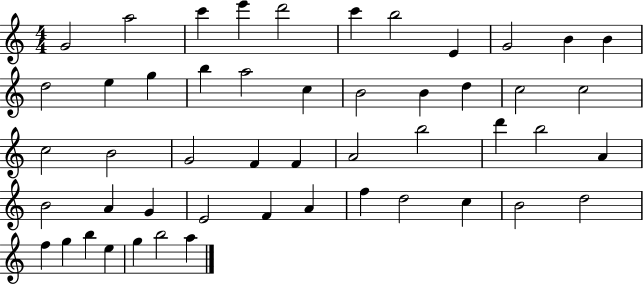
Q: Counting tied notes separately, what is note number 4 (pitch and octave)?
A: E6